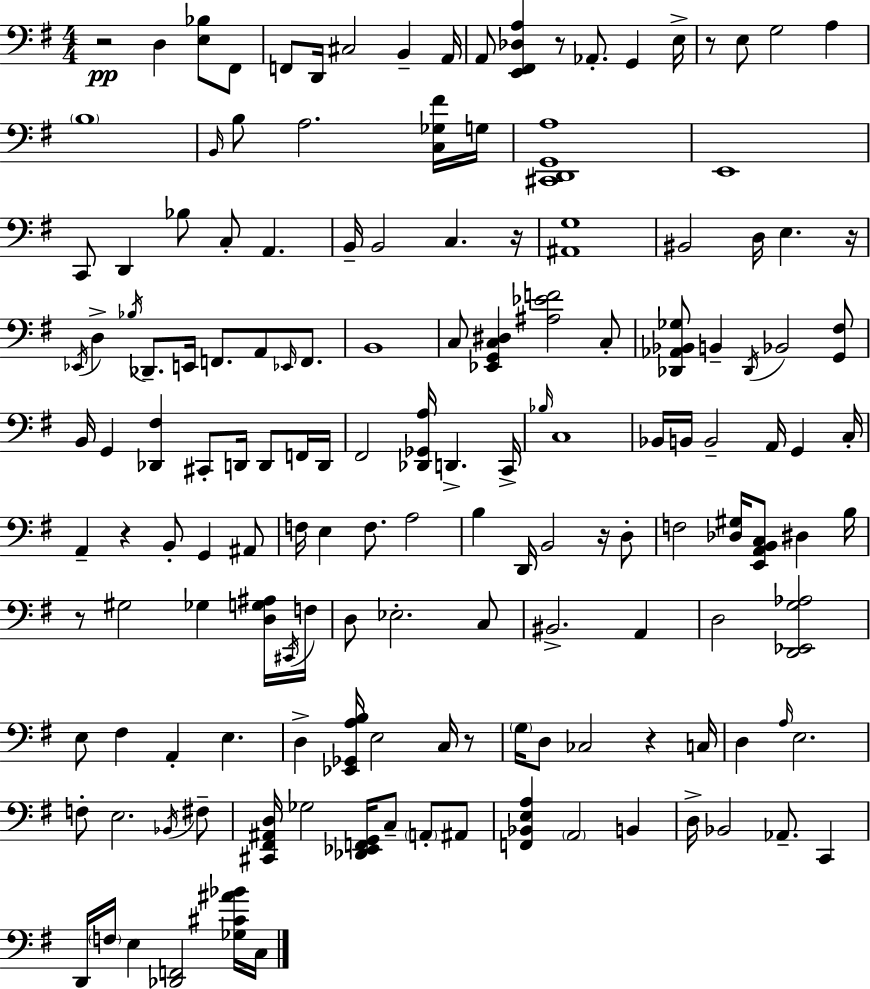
R/h D3/q [E3,Bb3]/e F#2/e F2/e D2/s C#3/h B2/q A2/s A2/e [E2,F#2,Db3,A3]/q R/e Ab2/e. G2/q E3/s R/e E3/e G3/h A3/q B3/w {B2/s} B3/e A3/h. [C3,Gb3,F#4]/s G3/s [C#2,D2,G2,A3]/w E2/w C2/e D2/q Bb3/e C3/e A2/q. B2/s B2/h C3/q. R/s [A#2,G3]/w B#2/h D3/s E3/q. R/s {Eb2/s} D3/q {Bb3/s} Db2/e. E2/s F2/e. A2/e {Eb2/s} F2/e. B2/w C3/e [Eb2,G2,C3,D#3]/q [A#3,Eb4,F4]/h C3/e [Db2,Ab2,Bb2,Gb3]/e B2/q {Db2/s} Bb2/h [G2,F#3]/e B2/s G2/q [Db2,F#3]/q C#2/e D2/s D2/e F2/s D2/s F#2/h [Db2,Gb2,A3]/s D2/q. C2/s {Bb3/s} C3/w Bb2/s B2/s B2/h A2/s G2/q C3/s A2/q R/q B2/e G2/q A#2/e F3/s E3/q F3/e. A3/h B3/q D2/s B2/h R/s D3/e F3/h [Db3,G#3]/s [E2,A2,B2,C3]/e D#3/q B3/s R/e G#3/h Gb3/q [D3,G3,A#3]/s {C#2/s} F3/s D3/e Eb3/h. C3/e B#2/h. A2/q D3/h [D2,Eb2,G3,Ab3]/h E3/e F#3/q A2/q E3/q. D3/q [Eb2,Gb2,A3,B3]/s E3/h C3/s R/e G3/s D3/e Cb3/h R/q C3/s D3/q {A3/s} E3/h. F3/e E3/h. {Bb2/s} F#3/e [C#2,F#2,A#2,D3]/s Gb3/h [Db2,Eb2,F2,G2]/s C3/e A2/e A#2/e [F2,Bb2,E3,A3]/q A2/h B2/q D3/s Bb2/h Ab2/e. C2/q D2/s F3/s E3/q [Db2,F2]/h [Gb3,C#4,A#4,Bb4]/s C3/s